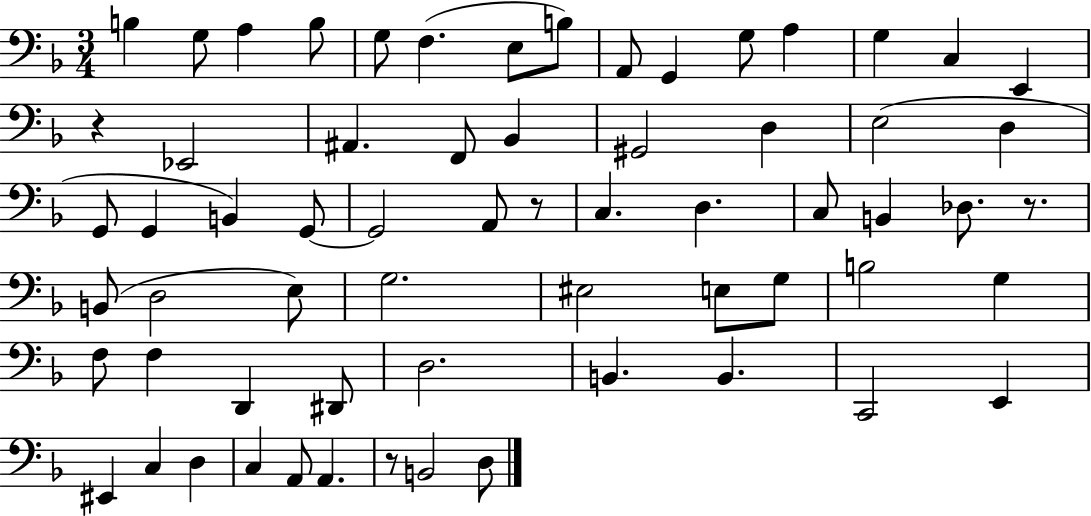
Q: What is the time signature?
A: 3/4